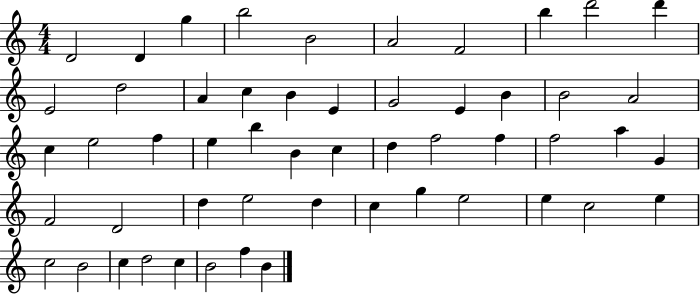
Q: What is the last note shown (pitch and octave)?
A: B4